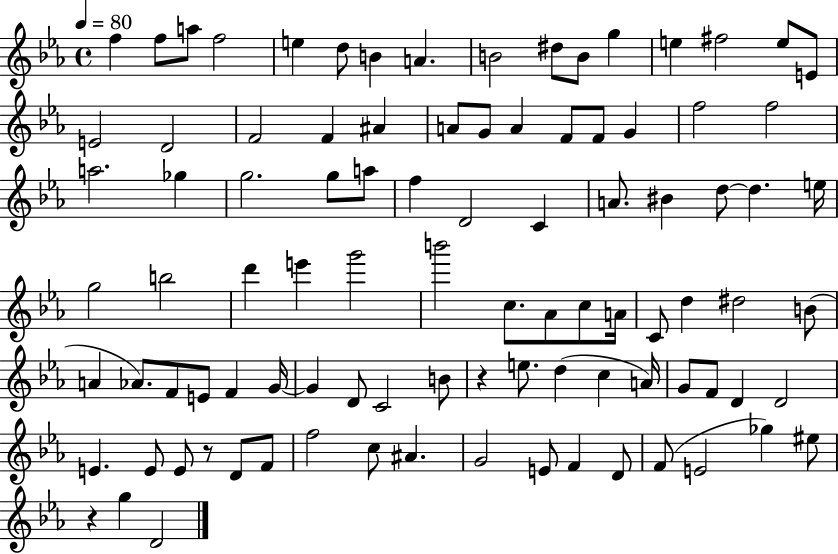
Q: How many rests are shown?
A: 3